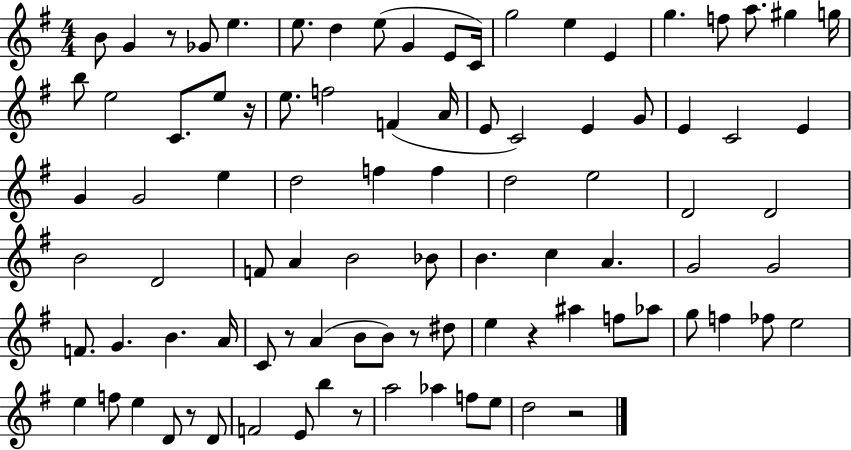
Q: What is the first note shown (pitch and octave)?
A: B4